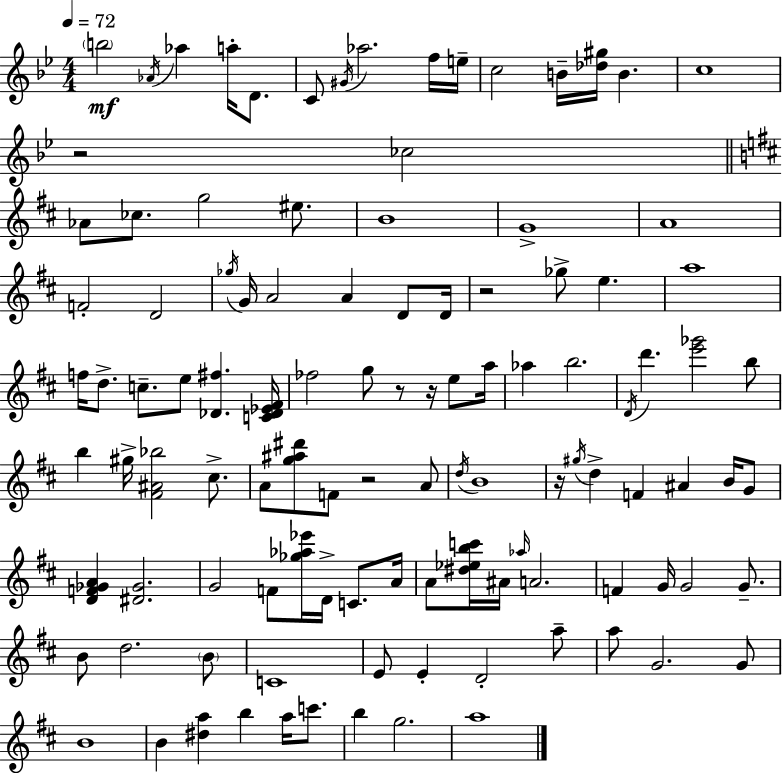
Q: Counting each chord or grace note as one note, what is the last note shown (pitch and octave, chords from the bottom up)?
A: A5